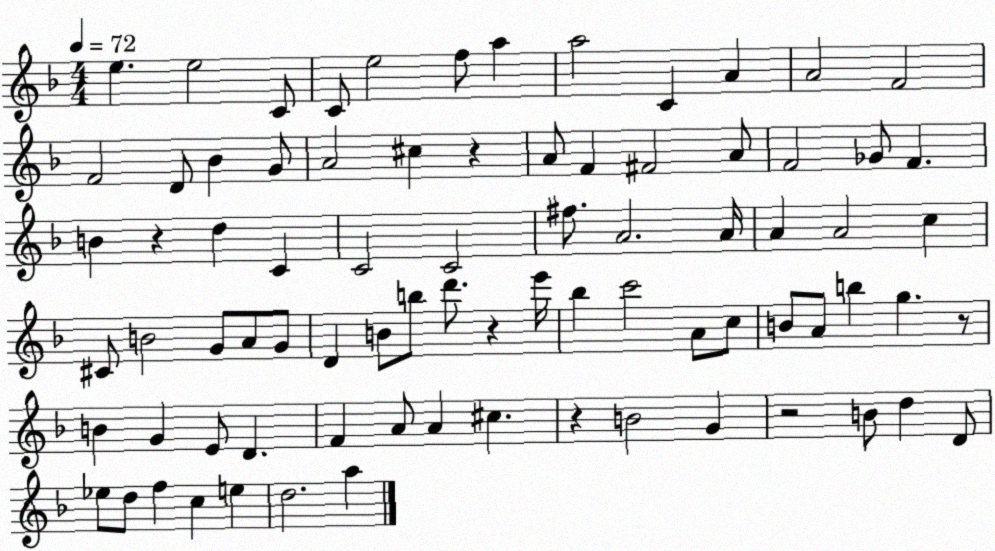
X:1
T:
M:4/4
L:1/8
Q:1/4=72
K:F
e3 e4 C | C e4 f a2 | a4 C2 A2 | A4 F4 |
F4 D B2 G | A4 ^c2 z2 | A F2 ^F4 A | F4 _G F3 |
=B2 z2 d2 C2 | C4 C4 | ^f3/2 A6 A/2 | A2 A4 c2 |
^C =B4 G A G | D2 =B =b d'3/2 z2 e'/2 | b2 c'4 A c | =B A =b2 g3 z |
=B2 G2 E D3 | F2 A A2 ^c3 | z2 =B4 G2 | z4 =B d2 D |
_e d f2 c2 =e2 | d6 a2 |]